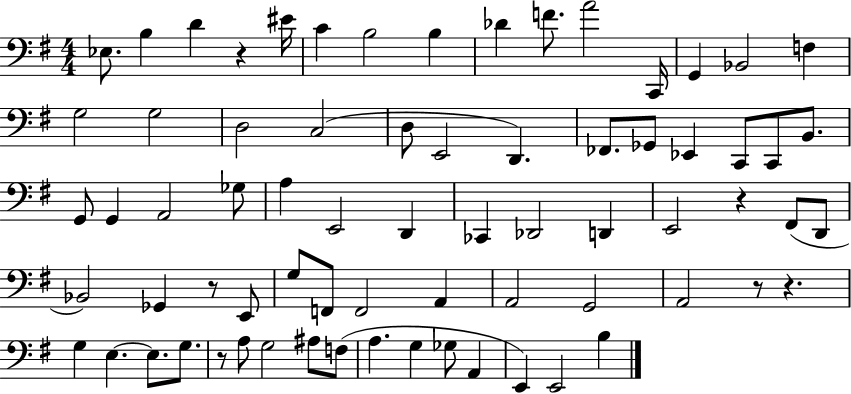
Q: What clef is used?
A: bass